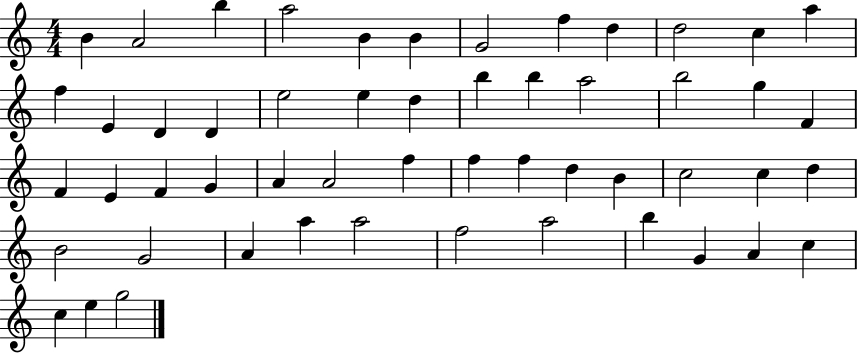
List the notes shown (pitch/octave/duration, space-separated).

B4/q A4/h B5/q A5/h B4/q B4/q G4/h F5/q D5/q D5/h C5/q A5/q F5/q E4/q D4/q D4/q E5/h E5/q D5/q B5/q B5/q A5/h B5/h G5/q F4/q F4/q E4/q F4/q G4/q A4/q A4/h F5/q F5/q F5/q D5/q B4/q C5/h C5/q D5/q B4/h G4/h A4/q A5/q A5/h F5/h A5/h B5/q G4/q A4/q C5/q C5/q E5/q G5/h